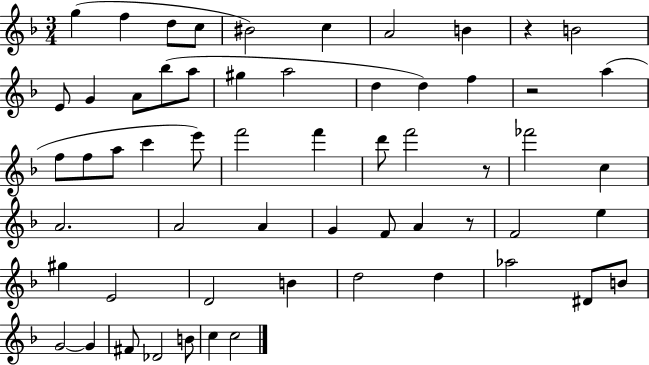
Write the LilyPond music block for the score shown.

{
  \clef treble
  \numericTimeSignature
  \time 3/4
  \key f \major
  g''4( f''4 d''8 c''8 | bis'2) c''4 | a'2 b'4 | r4 b'2 | \break e'8 g'4 a'8 bes''8( a''8 | gis''4 a''2 | d''4 d''4) f''4 | r2 a''4( | \break f''8 f''8 a''8 c'''4 e'''8) | f'''2 f'''4 | d'''8 f'''2 r8 | fes'''2 c''4 | \break a'2. | a'2 a'4 | g'4 f'8 a'4 r8 | f'2 e''4 | \break gis''4 e'2 | d'2 b'4 | d''2 d''4 | aes''2 dis'8 b'8 | \break g'2~ g'4 | fis'8 des'2 b'8 | c''4 c''2 | \bar "|."
}